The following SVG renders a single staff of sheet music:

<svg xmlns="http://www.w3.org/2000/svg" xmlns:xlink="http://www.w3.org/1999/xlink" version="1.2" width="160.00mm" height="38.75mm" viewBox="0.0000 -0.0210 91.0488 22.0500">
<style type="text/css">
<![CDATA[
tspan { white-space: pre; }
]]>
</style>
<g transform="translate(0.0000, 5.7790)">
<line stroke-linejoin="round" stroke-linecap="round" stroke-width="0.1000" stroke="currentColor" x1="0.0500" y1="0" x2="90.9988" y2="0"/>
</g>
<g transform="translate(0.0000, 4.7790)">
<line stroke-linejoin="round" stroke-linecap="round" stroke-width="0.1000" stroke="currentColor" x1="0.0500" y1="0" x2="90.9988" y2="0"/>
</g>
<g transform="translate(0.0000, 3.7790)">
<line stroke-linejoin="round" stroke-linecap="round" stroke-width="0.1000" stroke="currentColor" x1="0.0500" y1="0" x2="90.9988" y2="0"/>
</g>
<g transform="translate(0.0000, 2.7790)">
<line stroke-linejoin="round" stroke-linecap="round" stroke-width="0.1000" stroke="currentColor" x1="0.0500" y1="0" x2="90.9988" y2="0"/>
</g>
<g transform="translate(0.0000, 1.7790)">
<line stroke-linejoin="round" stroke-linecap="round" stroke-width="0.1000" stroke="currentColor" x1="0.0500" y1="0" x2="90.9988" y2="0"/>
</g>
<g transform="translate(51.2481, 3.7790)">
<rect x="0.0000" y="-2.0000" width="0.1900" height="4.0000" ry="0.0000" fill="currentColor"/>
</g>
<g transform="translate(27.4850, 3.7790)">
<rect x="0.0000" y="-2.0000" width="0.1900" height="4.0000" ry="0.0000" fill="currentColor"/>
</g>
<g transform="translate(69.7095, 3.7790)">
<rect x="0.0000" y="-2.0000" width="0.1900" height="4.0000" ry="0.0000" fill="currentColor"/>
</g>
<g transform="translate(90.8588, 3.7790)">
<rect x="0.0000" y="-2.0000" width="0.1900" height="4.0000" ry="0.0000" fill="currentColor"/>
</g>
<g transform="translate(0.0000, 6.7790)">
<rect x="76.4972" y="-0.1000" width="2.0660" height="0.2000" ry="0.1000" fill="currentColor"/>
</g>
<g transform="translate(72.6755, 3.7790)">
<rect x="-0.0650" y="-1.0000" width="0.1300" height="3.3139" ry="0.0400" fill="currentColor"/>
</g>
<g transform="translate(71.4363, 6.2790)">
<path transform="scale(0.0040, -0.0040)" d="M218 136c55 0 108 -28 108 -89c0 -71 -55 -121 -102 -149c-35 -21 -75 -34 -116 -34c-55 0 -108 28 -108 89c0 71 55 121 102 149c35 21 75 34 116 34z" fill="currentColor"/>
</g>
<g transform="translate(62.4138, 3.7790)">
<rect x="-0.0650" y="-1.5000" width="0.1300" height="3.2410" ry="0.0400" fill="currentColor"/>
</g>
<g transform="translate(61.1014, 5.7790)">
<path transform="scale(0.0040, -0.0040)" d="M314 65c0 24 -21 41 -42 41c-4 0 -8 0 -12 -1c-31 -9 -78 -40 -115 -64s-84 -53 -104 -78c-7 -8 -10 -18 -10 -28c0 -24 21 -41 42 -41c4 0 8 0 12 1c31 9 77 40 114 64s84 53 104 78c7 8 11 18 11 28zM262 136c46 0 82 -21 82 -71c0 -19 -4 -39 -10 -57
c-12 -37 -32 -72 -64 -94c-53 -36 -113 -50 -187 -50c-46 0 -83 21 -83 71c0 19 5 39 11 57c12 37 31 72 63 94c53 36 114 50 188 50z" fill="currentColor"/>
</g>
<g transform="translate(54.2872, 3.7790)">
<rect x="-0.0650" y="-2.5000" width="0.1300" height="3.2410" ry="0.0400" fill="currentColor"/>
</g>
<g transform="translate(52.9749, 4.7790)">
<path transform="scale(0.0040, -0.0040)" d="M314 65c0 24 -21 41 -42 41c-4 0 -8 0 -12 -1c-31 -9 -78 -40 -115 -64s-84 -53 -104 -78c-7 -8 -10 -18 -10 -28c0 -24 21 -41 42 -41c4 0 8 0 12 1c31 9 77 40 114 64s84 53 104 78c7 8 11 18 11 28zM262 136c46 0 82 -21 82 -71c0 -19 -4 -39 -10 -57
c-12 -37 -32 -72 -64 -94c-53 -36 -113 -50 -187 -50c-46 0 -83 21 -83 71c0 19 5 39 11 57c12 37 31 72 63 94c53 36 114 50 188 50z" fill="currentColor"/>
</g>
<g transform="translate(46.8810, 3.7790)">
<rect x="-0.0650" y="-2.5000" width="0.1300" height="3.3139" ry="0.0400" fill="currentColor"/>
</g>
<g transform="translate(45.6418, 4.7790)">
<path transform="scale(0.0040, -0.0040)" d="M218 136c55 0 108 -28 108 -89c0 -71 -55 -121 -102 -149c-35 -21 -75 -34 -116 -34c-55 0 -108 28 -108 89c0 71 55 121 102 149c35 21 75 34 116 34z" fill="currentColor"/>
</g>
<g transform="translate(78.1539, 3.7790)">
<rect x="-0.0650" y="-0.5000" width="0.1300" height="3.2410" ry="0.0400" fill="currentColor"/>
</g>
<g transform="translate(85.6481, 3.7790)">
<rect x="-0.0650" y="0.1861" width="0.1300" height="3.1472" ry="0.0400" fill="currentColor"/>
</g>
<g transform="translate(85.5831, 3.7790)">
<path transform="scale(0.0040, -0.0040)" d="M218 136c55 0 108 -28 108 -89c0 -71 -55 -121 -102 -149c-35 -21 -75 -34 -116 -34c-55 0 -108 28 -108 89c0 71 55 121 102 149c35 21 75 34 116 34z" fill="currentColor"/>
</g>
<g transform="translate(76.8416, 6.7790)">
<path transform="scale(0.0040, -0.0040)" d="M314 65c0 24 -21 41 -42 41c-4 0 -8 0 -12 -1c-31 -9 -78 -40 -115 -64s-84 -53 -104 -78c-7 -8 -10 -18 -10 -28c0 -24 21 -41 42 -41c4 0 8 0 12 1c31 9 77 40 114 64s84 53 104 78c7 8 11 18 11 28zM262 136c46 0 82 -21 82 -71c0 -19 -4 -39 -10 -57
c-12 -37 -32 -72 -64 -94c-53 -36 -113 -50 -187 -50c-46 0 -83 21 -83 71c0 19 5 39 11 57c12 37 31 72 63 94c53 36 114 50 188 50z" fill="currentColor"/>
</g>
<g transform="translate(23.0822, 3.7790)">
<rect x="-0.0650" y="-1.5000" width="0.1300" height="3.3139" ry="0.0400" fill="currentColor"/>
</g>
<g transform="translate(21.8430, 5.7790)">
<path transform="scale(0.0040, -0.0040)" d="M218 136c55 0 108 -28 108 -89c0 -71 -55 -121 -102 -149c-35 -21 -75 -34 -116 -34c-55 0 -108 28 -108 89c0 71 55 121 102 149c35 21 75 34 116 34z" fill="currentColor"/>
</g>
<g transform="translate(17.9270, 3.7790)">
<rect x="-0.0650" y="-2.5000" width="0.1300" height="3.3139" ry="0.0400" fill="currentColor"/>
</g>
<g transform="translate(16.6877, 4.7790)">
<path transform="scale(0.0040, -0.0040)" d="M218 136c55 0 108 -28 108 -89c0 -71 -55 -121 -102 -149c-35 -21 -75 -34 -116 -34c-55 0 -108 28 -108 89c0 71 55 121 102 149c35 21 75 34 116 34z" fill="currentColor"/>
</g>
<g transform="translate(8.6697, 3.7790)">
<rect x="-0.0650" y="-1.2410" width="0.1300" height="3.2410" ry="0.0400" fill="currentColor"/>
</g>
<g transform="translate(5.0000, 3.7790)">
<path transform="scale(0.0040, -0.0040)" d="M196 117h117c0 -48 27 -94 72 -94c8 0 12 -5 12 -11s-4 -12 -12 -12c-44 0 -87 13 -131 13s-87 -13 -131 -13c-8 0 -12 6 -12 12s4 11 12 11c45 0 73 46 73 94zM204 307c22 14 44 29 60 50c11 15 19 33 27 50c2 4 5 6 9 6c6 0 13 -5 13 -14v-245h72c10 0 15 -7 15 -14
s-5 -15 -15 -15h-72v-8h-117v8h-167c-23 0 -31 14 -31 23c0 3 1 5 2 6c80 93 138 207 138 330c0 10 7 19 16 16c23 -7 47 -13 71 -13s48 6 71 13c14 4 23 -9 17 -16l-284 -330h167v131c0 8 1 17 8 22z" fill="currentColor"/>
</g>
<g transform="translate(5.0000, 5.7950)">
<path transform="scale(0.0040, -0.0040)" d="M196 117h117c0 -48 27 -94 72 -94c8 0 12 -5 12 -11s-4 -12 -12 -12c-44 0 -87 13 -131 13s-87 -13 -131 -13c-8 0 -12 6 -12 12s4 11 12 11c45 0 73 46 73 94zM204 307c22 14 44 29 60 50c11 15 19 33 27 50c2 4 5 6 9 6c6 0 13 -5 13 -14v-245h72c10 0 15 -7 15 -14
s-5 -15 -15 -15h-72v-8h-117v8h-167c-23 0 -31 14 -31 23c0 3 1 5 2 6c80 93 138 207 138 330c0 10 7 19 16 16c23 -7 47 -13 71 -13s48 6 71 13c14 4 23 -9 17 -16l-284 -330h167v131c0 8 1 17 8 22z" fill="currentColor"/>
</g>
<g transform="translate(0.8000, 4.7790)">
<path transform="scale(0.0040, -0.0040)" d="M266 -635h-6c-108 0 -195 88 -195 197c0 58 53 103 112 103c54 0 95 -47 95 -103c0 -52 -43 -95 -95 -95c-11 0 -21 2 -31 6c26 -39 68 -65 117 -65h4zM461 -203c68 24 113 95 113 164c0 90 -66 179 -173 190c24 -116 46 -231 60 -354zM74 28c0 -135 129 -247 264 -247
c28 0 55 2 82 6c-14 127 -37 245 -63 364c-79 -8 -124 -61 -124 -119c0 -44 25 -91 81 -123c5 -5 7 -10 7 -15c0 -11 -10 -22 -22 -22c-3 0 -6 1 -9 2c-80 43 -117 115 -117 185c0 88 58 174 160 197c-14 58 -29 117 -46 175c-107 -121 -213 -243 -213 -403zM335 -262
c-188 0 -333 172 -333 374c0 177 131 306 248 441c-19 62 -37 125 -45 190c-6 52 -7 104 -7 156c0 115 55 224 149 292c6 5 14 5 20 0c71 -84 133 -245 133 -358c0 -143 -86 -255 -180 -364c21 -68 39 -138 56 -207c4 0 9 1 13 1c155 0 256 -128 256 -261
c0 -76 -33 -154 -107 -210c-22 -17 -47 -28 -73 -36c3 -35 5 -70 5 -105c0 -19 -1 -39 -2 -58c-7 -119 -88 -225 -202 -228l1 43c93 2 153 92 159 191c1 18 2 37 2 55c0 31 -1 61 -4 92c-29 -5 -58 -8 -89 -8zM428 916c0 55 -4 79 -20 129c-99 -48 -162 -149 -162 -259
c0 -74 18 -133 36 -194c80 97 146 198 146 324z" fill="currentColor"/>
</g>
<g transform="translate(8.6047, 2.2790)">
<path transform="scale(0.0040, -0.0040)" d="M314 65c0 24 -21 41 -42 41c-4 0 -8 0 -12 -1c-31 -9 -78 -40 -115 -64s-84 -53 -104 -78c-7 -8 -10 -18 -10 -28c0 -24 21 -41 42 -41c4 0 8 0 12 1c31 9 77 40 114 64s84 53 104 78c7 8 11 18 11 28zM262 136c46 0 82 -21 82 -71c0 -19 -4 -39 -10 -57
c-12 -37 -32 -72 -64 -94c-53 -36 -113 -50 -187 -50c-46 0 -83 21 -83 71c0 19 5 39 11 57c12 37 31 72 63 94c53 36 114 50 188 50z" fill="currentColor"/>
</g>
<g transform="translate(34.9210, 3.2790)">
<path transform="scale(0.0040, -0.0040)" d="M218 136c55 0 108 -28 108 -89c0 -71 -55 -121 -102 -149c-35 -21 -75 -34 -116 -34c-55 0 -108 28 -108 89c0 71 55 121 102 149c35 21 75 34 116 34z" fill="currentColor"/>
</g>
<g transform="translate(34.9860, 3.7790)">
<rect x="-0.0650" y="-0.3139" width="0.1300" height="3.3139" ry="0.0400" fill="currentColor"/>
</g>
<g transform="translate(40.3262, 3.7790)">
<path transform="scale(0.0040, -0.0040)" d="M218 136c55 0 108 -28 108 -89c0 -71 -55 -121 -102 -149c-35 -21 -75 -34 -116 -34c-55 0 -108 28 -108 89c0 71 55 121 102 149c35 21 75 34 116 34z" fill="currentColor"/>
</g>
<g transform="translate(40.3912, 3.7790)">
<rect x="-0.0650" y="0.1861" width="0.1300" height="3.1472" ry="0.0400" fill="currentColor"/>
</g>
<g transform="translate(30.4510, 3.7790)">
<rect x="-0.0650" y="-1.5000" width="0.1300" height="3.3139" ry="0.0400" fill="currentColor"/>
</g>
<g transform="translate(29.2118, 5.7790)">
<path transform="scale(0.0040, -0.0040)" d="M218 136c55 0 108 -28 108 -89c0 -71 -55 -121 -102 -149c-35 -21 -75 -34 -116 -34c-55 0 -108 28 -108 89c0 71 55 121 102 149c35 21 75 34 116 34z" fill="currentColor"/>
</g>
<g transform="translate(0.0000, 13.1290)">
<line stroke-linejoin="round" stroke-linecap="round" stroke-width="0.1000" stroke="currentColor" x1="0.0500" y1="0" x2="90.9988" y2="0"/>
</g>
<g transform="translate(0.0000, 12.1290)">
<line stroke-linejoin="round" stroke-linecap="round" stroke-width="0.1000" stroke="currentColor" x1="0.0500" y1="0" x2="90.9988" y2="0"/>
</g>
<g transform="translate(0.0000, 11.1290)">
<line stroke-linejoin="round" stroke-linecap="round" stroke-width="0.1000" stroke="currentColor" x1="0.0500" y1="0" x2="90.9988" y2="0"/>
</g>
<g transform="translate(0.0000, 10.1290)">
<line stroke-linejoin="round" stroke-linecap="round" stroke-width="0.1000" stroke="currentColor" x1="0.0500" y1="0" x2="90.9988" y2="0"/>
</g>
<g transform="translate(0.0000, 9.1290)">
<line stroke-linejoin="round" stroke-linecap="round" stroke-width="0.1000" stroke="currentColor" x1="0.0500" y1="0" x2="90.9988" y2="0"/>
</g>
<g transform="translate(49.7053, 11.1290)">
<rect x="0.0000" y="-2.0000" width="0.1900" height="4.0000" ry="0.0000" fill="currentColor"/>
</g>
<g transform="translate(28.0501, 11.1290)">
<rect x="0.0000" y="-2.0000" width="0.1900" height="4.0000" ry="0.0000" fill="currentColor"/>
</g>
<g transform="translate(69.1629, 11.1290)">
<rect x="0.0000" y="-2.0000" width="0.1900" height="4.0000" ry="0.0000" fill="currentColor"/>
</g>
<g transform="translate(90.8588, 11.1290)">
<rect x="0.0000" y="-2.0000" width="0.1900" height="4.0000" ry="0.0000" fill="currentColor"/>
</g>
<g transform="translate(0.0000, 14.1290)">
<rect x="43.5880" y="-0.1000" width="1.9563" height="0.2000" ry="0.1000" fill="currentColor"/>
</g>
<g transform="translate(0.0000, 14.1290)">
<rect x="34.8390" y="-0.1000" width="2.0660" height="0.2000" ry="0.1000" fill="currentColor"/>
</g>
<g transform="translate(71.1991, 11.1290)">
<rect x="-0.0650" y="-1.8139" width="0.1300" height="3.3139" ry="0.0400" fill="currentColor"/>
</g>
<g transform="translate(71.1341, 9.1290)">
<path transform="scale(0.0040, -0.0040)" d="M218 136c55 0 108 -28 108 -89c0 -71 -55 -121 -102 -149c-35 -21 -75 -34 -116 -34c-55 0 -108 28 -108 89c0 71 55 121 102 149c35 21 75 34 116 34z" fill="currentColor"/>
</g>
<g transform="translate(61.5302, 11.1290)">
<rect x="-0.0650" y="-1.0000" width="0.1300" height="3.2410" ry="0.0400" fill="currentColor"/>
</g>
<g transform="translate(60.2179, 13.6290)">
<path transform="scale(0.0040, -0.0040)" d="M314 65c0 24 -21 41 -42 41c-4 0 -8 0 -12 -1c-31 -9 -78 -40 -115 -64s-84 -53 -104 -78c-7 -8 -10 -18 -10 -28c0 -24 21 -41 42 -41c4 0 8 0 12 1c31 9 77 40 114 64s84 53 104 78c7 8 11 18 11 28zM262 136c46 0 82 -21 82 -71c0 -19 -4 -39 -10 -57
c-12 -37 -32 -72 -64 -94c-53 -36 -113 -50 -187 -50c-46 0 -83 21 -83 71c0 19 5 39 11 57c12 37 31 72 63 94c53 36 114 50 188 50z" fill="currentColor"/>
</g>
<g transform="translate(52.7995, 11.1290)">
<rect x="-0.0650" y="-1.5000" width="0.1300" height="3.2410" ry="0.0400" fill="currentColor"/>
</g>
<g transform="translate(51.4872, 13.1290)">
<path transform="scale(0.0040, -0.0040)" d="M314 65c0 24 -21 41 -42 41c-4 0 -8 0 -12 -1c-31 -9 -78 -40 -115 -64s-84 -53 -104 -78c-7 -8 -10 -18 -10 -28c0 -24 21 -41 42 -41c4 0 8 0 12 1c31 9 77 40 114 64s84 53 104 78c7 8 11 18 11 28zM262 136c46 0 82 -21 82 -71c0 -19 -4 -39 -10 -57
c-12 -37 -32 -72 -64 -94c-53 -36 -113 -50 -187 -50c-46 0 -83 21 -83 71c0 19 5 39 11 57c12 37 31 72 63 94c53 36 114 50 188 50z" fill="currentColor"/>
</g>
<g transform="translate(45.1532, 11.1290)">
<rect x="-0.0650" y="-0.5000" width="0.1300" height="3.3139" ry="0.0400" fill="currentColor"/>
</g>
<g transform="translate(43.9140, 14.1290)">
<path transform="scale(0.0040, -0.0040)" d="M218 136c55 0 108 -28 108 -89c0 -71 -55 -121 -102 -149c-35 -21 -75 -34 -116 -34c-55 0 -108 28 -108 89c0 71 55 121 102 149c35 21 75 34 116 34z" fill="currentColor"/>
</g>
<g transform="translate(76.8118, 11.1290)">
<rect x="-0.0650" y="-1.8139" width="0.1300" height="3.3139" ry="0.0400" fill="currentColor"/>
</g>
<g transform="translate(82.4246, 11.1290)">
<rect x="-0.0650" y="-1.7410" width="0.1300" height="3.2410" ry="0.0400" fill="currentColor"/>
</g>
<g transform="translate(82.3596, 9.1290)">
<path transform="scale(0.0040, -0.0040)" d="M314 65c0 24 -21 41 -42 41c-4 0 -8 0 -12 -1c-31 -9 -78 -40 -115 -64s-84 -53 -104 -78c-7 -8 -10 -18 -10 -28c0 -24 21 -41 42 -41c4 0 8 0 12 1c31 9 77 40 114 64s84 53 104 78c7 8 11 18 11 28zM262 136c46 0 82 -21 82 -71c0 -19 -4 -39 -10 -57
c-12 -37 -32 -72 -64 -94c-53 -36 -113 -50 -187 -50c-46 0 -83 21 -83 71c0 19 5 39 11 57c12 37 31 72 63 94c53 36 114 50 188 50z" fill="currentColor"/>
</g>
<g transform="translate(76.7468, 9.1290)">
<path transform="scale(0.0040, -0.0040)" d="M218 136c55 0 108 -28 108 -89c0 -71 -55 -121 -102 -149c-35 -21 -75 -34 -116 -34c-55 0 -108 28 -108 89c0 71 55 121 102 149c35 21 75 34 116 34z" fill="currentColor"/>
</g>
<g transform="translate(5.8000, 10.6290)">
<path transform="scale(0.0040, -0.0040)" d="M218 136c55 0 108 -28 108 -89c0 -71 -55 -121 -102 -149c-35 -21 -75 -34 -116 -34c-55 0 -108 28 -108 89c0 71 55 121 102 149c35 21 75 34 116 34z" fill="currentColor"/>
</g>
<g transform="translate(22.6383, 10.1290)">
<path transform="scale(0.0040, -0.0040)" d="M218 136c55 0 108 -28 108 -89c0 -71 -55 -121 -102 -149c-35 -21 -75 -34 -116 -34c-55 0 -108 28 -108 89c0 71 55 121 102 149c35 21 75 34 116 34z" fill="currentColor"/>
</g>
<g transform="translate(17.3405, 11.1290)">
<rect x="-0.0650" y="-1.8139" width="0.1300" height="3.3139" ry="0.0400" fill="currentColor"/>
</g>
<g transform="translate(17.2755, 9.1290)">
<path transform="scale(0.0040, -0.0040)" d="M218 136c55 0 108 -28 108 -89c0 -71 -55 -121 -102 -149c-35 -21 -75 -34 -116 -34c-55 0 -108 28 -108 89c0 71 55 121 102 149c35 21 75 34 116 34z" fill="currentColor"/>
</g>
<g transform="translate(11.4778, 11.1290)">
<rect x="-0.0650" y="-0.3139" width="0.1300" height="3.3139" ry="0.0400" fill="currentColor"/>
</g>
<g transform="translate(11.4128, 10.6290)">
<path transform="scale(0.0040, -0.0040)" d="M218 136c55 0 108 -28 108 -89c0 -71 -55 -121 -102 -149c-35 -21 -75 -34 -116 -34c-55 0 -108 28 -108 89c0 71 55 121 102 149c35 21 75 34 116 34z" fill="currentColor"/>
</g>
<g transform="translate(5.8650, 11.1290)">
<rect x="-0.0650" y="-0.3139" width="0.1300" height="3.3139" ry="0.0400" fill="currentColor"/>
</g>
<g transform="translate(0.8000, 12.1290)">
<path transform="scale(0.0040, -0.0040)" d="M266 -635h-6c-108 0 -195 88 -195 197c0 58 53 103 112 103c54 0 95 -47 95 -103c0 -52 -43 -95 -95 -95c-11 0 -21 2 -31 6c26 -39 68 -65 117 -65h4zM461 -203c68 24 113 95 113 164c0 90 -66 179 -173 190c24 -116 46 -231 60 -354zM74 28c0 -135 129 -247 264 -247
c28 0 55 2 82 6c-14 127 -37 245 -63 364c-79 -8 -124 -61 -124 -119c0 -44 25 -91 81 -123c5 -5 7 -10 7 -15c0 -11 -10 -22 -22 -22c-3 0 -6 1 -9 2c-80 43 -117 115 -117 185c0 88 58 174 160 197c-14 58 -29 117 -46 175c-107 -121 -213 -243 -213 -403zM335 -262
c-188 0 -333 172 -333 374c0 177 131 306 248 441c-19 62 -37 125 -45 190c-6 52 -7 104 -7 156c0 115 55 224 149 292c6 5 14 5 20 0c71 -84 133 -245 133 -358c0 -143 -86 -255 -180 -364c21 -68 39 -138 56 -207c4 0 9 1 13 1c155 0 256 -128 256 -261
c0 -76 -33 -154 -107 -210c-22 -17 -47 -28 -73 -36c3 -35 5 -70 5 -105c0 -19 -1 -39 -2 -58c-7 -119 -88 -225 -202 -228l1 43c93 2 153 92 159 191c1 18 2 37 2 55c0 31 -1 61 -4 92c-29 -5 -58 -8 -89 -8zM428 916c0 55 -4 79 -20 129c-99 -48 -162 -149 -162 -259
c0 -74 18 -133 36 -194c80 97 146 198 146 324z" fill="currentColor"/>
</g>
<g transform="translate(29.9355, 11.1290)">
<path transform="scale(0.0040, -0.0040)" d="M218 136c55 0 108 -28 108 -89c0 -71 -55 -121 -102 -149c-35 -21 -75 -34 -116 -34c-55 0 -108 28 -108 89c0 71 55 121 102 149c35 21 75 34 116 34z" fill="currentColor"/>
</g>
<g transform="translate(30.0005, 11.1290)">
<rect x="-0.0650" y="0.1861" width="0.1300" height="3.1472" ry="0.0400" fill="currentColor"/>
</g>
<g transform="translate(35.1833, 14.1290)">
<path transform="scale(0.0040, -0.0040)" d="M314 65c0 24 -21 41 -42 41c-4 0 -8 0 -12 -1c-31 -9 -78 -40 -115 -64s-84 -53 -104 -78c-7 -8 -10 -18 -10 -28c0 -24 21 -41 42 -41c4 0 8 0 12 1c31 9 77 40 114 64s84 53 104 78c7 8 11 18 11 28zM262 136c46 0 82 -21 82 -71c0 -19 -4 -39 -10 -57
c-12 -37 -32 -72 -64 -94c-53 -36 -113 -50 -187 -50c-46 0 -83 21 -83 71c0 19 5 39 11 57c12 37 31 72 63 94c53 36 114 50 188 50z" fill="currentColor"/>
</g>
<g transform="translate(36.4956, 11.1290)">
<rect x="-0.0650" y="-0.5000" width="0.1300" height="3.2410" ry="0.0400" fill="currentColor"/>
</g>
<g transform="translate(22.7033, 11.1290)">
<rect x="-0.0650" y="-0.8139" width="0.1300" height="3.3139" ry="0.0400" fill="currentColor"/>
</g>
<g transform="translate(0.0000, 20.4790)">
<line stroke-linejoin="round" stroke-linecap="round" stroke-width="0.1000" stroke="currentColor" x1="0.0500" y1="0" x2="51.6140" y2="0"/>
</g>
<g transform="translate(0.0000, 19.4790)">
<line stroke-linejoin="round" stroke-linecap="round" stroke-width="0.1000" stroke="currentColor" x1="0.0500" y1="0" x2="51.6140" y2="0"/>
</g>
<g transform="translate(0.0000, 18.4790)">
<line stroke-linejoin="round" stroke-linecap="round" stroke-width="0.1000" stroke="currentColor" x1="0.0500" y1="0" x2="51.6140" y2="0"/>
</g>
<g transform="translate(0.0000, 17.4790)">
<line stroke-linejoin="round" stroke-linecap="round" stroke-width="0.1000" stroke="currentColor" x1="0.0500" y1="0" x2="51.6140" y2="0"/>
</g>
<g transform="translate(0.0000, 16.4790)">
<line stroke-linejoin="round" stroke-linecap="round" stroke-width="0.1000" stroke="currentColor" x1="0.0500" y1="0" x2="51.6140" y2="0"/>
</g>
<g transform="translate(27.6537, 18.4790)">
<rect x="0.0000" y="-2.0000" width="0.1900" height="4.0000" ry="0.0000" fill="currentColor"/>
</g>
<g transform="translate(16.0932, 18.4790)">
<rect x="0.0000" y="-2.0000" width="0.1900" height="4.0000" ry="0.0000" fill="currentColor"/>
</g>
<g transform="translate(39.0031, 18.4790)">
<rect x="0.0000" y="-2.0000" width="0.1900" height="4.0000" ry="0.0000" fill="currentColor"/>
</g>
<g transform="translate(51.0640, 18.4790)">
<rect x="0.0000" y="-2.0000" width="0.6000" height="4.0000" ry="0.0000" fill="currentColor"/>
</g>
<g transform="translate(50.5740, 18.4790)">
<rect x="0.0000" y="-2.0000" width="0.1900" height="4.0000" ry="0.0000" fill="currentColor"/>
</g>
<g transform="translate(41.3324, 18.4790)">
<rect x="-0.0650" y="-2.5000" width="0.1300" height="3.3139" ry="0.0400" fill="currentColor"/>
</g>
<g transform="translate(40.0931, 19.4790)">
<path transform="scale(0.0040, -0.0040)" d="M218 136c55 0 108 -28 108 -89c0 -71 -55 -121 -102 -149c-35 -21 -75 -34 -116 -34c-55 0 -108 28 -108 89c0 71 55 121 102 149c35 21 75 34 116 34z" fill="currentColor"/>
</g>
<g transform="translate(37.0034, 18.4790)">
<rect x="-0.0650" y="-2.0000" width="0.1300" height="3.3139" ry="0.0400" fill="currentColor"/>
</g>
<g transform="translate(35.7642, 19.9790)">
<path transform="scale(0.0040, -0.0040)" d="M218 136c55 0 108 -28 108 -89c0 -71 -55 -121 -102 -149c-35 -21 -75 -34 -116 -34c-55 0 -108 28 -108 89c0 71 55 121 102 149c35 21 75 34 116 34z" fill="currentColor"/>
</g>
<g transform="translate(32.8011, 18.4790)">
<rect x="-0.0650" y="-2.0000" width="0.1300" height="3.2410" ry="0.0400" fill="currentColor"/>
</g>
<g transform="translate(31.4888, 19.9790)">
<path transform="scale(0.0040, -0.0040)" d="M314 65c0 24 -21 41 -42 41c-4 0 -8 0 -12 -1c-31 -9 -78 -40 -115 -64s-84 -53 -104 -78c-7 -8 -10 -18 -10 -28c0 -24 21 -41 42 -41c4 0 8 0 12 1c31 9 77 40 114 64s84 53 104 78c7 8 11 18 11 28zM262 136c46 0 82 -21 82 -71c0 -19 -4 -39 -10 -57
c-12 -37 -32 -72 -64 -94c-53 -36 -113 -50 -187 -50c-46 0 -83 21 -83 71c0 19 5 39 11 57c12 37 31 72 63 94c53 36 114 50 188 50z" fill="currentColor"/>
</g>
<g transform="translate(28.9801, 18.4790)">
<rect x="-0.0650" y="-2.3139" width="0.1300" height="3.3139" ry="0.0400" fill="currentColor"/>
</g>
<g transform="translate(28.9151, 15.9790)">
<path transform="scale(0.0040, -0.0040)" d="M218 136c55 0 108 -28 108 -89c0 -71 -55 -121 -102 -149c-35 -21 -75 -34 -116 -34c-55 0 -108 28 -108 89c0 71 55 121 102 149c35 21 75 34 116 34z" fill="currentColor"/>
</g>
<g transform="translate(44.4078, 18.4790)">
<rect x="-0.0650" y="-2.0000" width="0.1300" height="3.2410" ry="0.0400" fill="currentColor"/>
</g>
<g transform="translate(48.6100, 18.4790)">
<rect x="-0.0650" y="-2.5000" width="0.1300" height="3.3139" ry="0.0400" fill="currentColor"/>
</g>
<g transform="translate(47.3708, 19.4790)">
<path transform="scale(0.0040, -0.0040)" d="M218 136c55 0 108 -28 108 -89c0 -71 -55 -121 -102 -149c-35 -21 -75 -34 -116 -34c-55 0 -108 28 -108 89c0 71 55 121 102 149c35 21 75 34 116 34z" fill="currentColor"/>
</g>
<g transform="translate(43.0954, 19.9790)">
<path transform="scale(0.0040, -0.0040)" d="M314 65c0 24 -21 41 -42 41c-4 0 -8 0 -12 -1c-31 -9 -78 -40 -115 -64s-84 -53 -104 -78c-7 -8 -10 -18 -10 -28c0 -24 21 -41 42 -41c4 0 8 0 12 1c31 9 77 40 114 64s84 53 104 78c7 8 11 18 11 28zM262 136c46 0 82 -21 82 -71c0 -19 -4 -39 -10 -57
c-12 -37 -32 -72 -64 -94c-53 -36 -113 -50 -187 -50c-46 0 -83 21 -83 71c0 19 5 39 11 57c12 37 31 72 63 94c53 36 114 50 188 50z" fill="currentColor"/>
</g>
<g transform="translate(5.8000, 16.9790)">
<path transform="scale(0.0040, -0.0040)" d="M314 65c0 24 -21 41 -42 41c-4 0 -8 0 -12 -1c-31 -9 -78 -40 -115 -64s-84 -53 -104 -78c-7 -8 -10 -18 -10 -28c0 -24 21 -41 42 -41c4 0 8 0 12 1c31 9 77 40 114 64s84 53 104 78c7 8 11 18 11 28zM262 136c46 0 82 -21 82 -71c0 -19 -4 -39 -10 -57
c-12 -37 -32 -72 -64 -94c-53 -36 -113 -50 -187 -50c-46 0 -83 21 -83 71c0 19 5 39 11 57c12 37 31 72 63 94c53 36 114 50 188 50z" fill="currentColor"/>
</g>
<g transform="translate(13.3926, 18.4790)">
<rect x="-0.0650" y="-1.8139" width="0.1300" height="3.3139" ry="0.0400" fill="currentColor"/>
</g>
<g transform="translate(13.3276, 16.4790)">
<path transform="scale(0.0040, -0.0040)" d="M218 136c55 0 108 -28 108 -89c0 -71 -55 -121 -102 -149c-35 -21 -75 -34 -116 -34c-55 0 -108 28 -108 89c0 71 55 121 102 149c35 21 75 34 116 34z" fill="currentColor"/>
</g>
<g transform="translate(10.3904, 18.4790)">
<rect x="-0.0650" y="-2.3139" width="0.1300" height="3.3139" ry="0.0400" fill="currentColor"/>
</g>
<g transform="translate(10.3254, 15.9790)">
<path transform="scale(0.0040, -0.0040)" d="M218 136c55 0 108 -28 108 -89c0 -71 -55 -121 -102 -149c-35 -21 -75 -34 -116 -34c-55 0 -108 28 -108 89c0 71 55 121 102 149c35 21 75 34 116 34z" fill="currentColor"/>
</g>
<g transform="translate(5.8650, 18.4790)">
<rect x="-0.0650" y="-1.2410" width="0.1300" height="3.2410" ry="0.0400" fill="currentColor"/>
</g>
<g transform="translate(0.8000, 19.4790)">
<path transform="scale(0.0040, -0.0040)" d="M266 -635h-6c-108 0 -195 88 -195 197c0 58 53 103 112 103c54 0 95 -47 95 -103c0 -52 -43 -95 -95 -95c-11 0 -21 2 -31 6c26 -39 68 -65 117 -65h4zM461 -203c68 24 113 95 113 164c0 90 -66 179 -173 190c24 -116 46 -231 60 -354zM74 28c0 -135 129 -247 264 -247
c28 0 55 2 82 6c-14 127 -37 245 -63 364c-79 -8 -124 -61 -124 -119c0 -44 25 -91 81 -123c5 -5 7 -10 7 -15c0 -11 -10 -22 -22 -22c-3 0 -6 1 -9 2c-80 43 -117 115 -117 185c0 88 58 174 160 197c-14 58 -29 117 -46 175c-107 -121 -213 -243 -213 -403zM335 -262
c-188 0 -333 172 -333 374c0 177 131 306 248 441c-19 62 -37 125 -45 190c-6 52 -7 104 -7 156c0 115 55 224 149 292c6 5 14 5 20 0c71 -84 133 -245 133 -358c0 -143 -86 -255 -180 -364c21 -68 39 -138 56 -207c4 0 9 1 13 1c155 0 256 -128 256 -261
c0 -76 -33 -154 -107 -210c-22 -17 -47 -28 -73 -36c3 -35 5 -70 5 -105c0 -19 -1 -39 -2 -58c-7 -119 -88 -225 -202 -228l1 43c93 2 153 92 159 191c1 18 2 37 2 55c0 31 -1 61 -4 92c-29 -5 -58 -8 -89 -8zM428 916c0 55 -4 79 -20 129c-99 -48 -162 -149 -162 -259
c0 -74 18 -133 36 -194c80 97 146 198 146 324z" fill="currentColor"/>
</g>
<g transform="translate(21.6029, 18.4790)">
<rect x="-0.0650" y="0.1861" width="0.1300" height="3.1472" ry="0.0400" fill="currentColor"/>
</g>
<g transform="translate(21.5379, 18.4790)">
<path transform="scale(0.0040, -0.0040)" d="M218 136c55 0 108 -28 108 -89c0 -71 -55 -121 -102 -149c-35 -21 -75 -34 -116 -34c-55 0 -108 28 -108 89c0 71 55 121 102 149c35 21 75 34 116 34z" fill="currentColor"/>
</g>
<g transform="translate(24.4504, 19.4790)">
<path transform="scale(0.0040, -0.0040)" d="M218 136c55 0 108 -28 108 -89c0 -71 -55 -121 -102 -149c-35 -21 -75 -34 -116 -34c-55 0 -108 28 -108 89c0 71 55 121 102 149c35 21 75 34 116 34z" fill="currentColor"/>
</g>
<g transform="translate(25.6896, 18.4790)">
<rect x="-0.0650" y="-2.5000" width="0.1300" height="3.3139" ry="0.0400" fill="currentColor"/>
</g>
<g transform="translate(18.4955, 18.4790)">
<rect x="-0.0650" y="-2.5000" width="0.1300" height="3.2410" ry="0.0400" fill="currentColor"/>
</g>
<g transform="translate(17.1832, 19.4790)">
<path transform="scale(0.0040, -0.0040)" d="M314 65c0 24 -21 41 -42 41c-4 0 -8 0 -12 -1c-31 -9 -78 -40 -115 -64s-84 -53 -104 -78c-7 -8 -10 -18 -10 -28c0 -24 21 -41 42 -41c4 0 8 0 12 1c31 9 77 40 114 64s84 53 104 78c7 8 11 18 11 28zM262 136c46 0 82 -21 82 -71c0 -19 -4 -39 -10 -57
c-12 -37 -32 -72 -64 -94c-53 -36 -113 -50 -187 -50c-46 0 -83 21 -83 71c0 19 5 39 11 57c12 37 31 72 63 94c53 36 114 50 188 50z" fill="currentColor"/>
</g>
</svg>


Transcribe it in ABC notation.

X:1
T:
M:4/4
L:1/8
K:C
e4 G2 E2 | E2 c2 B2 G2 | G4 E4 | D2 C4 B2 |
c2 c2 f2 d2 | B2 C4 C2 | E4 D4 | f2 f2 f4 |
e4 g2 f2 | G4 B2 G2 | g2 F4 F2 | G2 F4 G2 |]